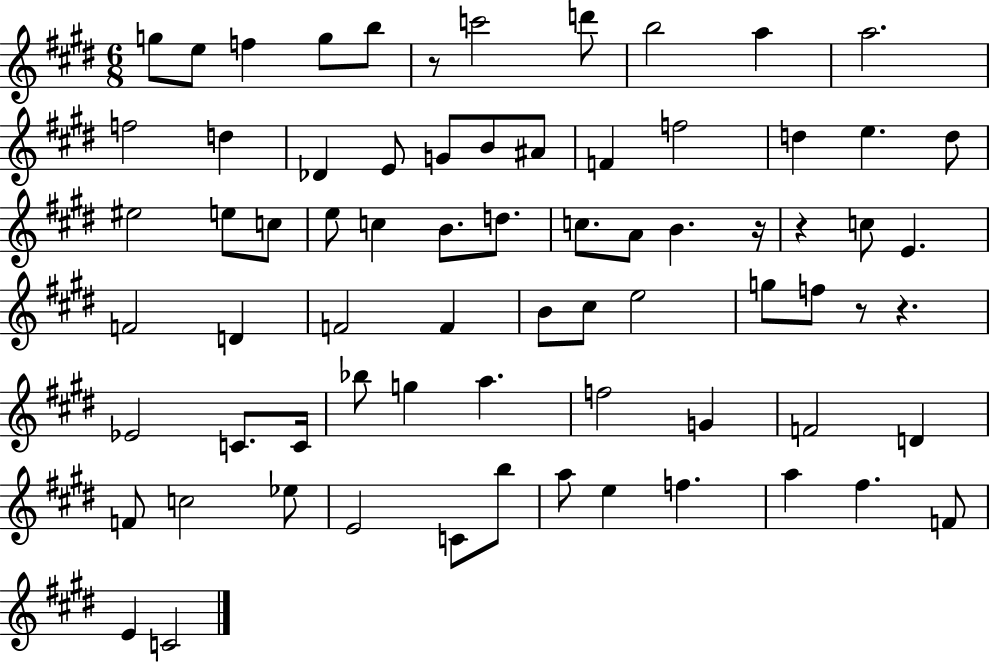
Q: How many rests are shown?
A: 5